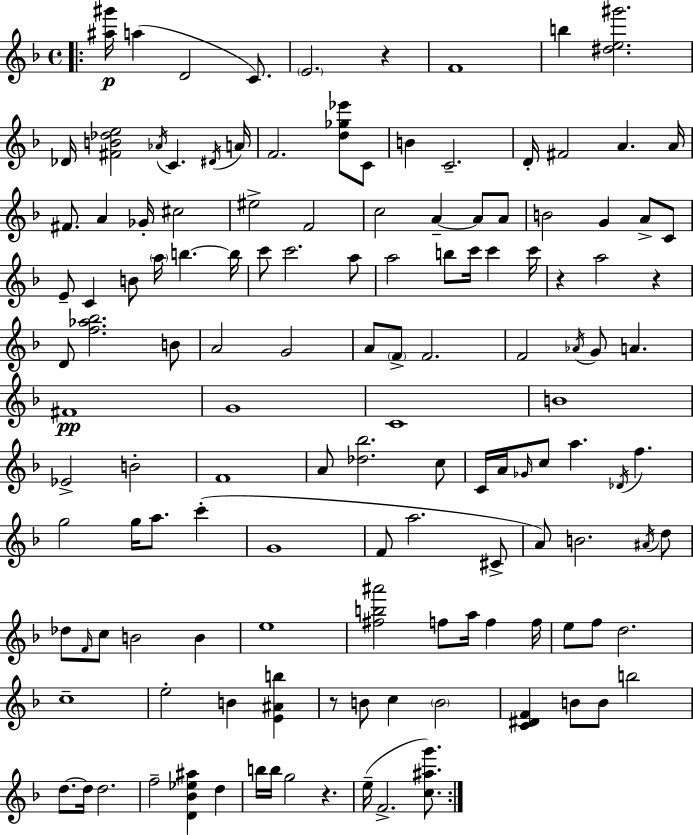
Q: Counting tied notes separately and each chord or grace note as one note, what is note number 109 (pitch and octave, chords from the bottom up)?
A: E5